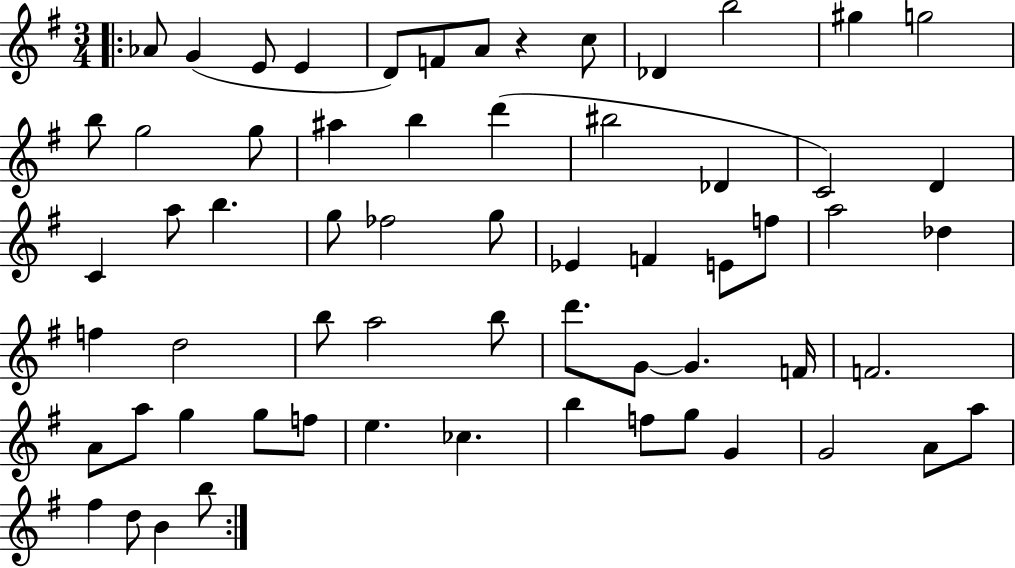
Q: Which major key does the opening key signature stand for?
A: G major